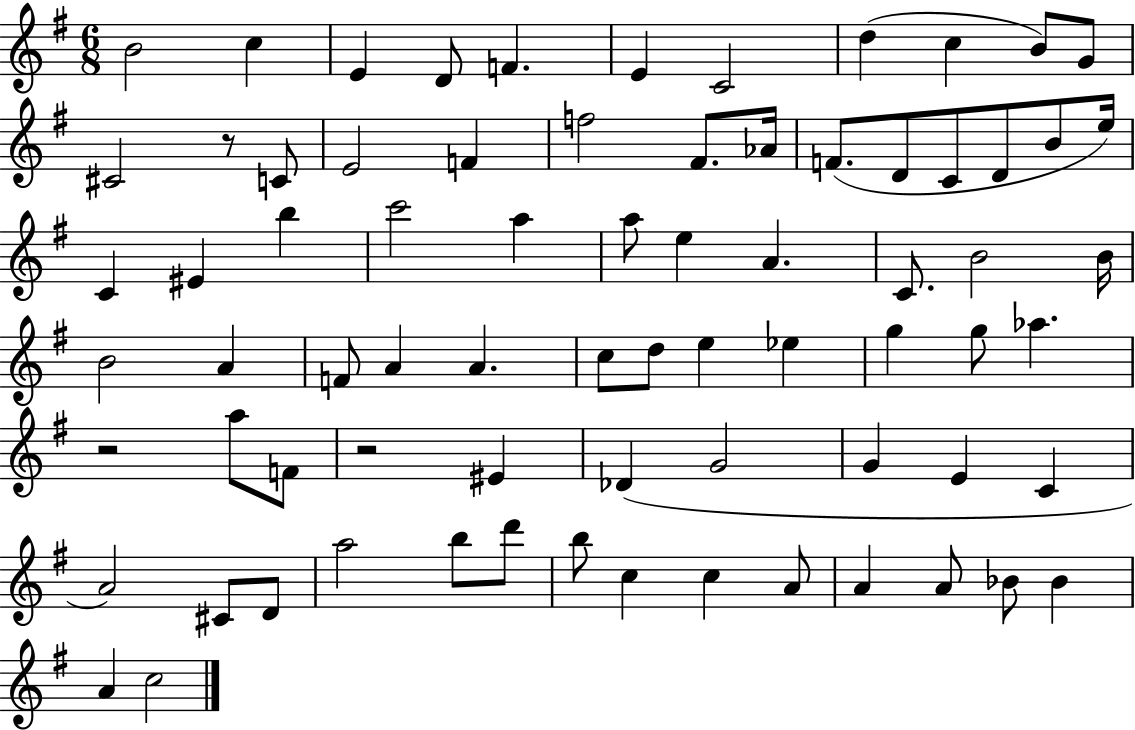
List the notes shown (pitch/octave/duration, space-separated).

B4/h C5/q E4/q D4/e F4/q. E4/q C4/h D5/q C5/q B4/e G4/e C#4/h R/e C4/e E4/h F4/q F5/h F#4/e. Ab4/s F4/e. D4/e C4/e D4/e B4/e E5/s C4/q E#4/q B5/q C6/h A5/q A5/e E5/q A4/q. C4/e. B4/h B4/s B4/h A4/q F4/e A4/q A4/q. C5/e D5/e E5/q Eb5/q G5/q G5/e Ab5/q. R/h A5/e F4/e R/h E#4/q Db4/q G4/h G4/q E4/q C4/q A4/h C#4/e D4/e A5/h B5/e D6/e B5/e C5/q C5/q A4/e A4/q A4/e Bb4/e Bb4/q A4/q C5/h